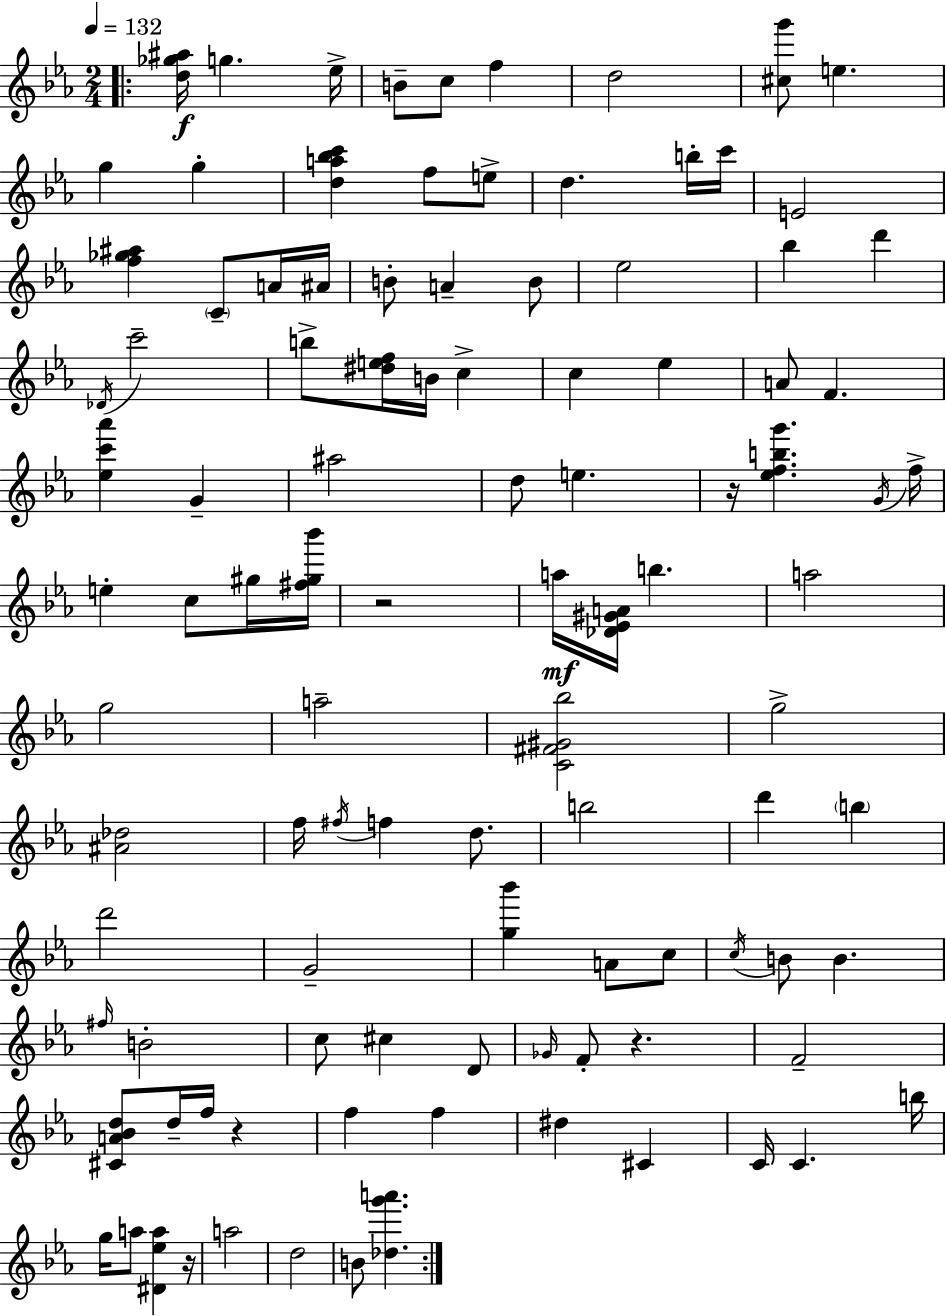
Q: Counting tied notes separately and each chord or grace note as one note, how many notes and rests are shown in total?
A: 104